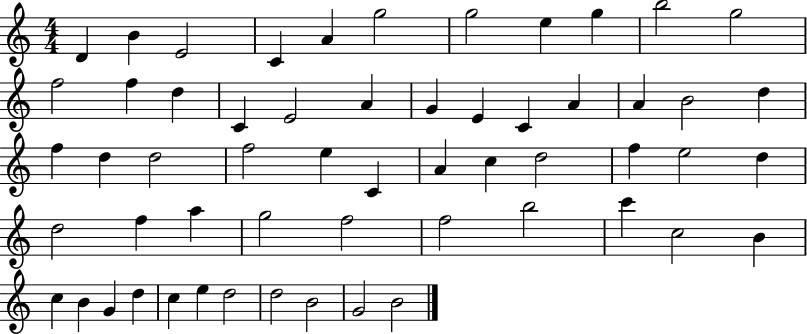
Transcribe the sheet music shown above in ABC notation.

X:1
T:
M:4/4
L:1/8
K:C
D2 B2 E4 | C2 A2 g4 | g4 e2 g2 | b4 g4 |
f4 f2 d2 | C2 E4 A2 | G2 E2 C2 A2 | A2 B4 d2 |
f2 d2 d4 | f4 e2 C2 | A2 c2 d4 | f2 e4 d2 |
d4 f2 a2 | g4 f4 | f4 b4 | c'2 c4 B2 |
c2 B2 G2 d2 | c2 e2 d4 | d4 B4 | G4 B4 |]